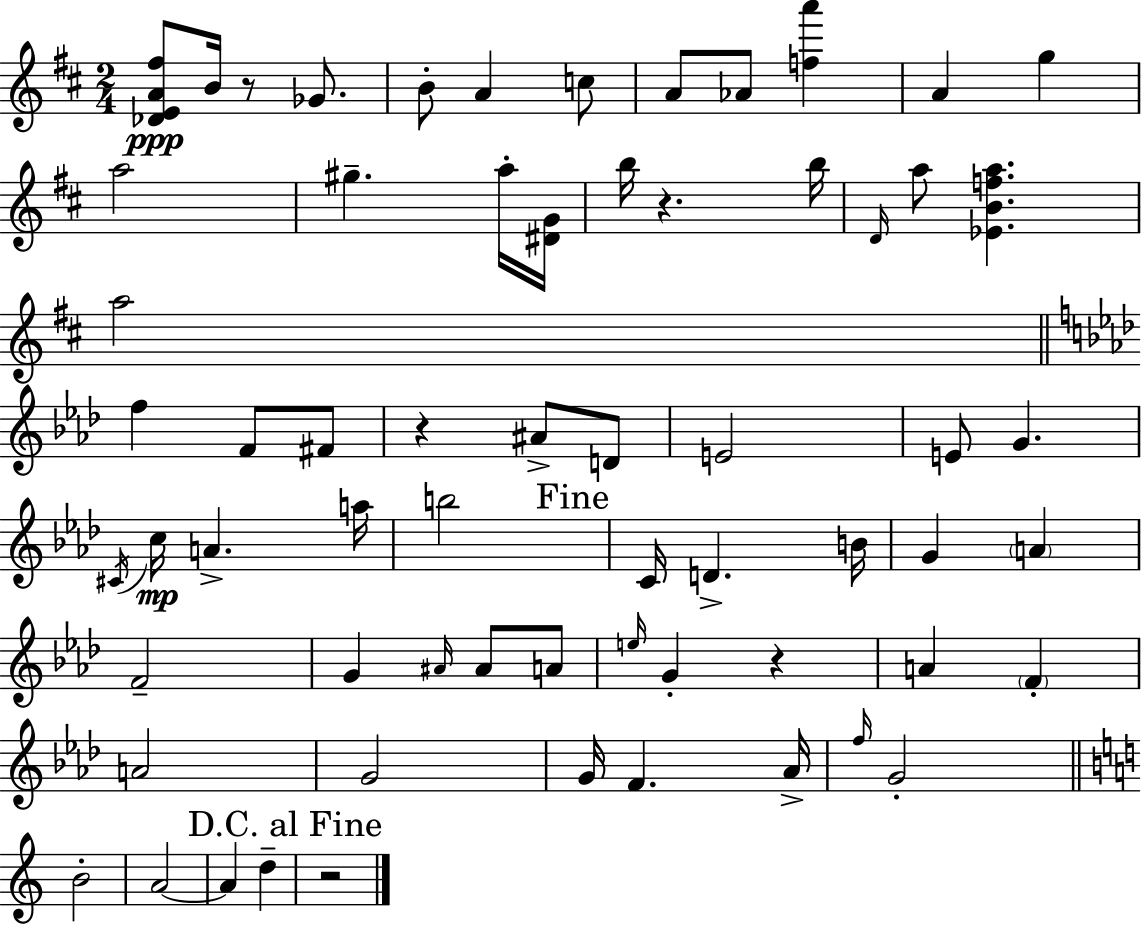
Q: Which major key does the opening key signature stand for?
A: D major